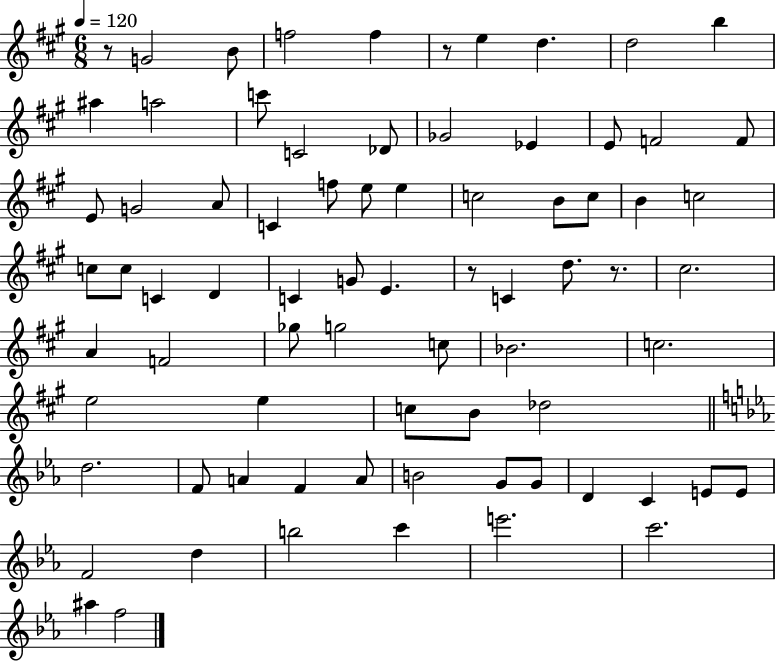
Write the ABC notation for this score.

X:1
T:
M:6/8
L:1/8
Q:1/4=120
K:A
z =G4 B | =f4 =f2 | z e2 d3 | d4 b2 |
^a2 =a4 | =c' =C4 _D | _G4 _E2 | E =F4 =F |
E =G4 A | =C2 =f e e2 | =c4 B =c | B2 =c4 |
=c =c =C2 D2 | =C2 =G E3 | z =C2 d3/2 z3/2 | c6 |
A2 =F4 | _g =g4 =c | _B6 | =c6 |
e4 e2 | =c B _d4 ||
K:Eb
d6 | F =A2 F2 =A | =B4 G G | D2 C2 =E =E |
F4 d2 | =b4 c'2 | =e'6 | c'6 |
^a2 f4 |]